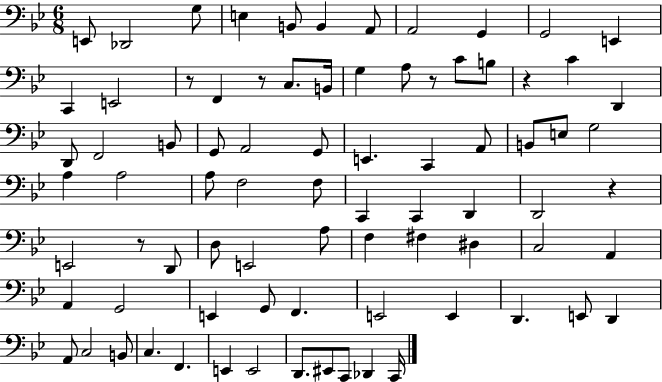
{
  \clef bass
  \numericTimeSignature
  \time 6/8
  \key bes \major
  e,8 des,2 g8 | e4 b,8 b,4 a,8 | a,2 g,4 | g,2 e,4 | \break c,4 e,2 | r8 f,4 r8 c8. b,16 | g4 a8 r8 c'8 b8 | r4 c'4 d,4 | \break d,8 f,2 b,8 | g,8 a,2 g,8 | e,4. c,4 a,8 | b,8 e8 g2 | \break a4 a2 | a8 f2 f8 | c,4 c,4 d,4 | d,2 r4 | \break e,2 r8 d,8 | d8 e,2 a8 | f4 fis4 dis4 | c2 a,4 | \break a,4 g,2 | e,4 g,8 f,4. | e,2 e,4 | d,4. e,8 d,4 | \break a,8 c2 b,8 | c4. f,4. | e,4 e,2 | d,8. eis,8 c,8 des,4 c,16 | \break \bar "|."
}